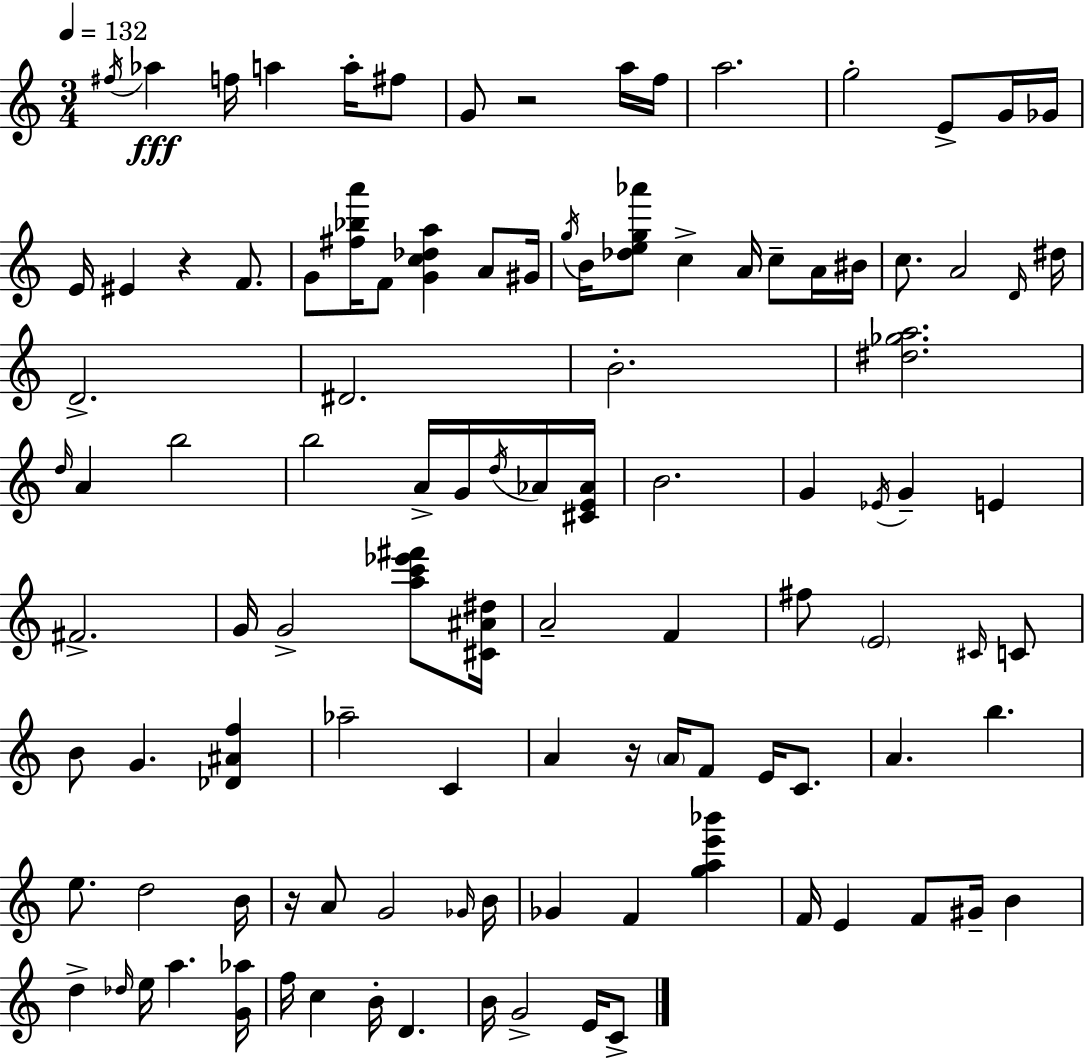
X:1
T:
M:3/4
L:1/8
Q:1/4=132
K:C
{/^f/2} !fff!_a2 =f/2 =a2 .=a/2 ^f | G z4 a/2 f/2 | a6 | .g4 !accent!E G/2 _G/2 |
E/2 ^E2 z2 F3/2 | G [^f_ba']/2 =F [Gc_da]2 A ^G/2 | {/g/2} B/2 [_deg_a'] !accent!c2 =A/2 !tenuto!c =A/2 ^B/2 | c3/2 A4 {D/2} ^d/2 |
!accent!D6 | ^D6 | .B6 | [^d_ga]6 |
{d/2} A2 b4 | b4 !accent!A/2 G/2 {/d/2} _A/2 [^CE_A]/2 | B6 | G2 {/_E/2} !tenuto!G2 =E2 |
!accent!^F6 | G/2 !accent!G4 [ac'_e'^f'] [^C^A^d]/2 | !tenuto!A4 F2 | ^f E4 {^C/2} =C |
B G3 [_D^Af]2 | !tenuto!_a4 C2 | A2 z/2 A/2 F E/2 C3/2 | A3 b3 |
e3/2 d4 B/2 | z/2 A G4 {_G/2} B/2 | _G2 F2 [=gae'_b']2 | F/2 E2 F !tenuto!^G/2 B2 |
!accent!d2 {_d/2} e/2 a3 [G_a]/2 | f/2 c2 .B/2 D3 | B/2 !accent!G4 E/2 !accent!C |]